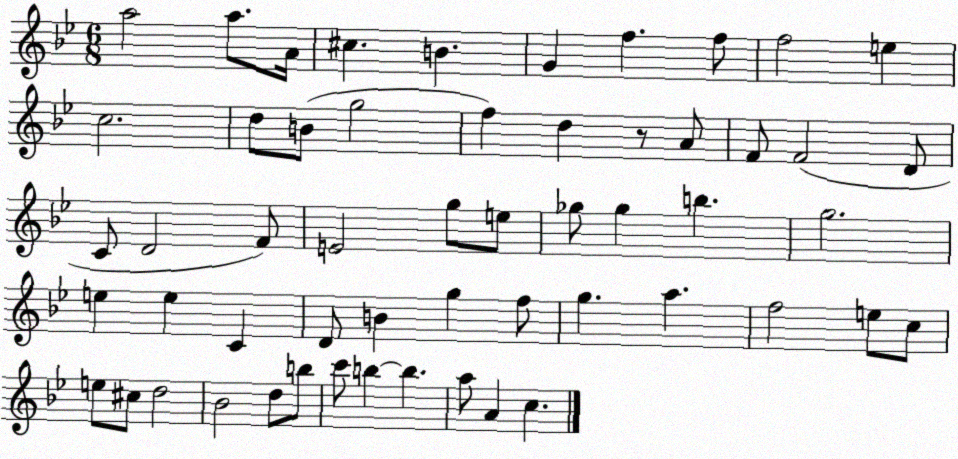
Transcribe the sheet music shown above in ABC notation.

X:1
T:
M:6/8
L:1/8
K:Bb
a4 a3/2 A/2 | ^c3 =B3 | G2 f3 f | f4 =e2 |
c6 | d (=B g4 | f2) d2 z A | F (F4 D |
C D4 F) | =E4 g =e | _g _g2 =b3 | g6 |
=e2 =e2 C2 | D =B2 g2 f | g3 a3 | f4 =e c |
=e ^c d4 | B4 d =b | c' =b2- =b3 | a A2 c3 |]